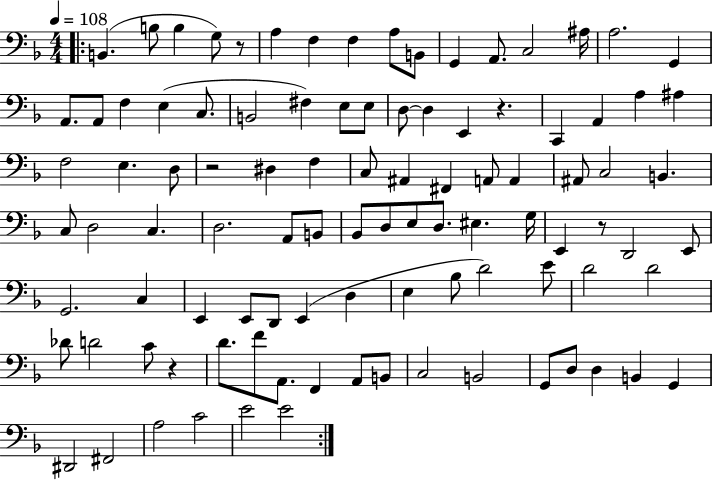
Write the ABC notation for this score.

X:1
T:
M:4/4
L:1/8
Q:1/4=108
K:F clef=bass
|: (=B,,3 =B, =B,2 G,) z | A,2 F,2 F,2 A, =B,, | G,,2 A,,3/2 C,4 ^A,/2 | A,6 G,,2 |
A,,3/2 A,, F,2 (E,2 C,3/2 | =B,,4 ^F,2) E, E, | D,- D,2 E,,2 z3 | C,,2 A,,2 A,2 ^A,2 |
F,4 E,3 D, | z4 ^D,2 F,2 | C, ^A,,2 ^F,,2 =A,, =A,,2 | ^A,, C,4 =B,,3 |
C, D,4 C,3 | D,6 A,, =B,, | B,, D, E, D,3/2 ^E,3 G,/2 | E,,2 z D,,4 E,, |
G,,6 C,2 | E,,2 E,, D,, (E,,2 D,2 | E,2 B, D4) E | D4 D4 |
_D =D4 C z2 | D3/2 F A,,3/2 F,,2 A,, =B,, | C,4 =B,,4 | G,, D, D,2 =B,,2 G,,2 |
^D,,4 ^F,,4 | A,4 C4 | E4 E4 :|